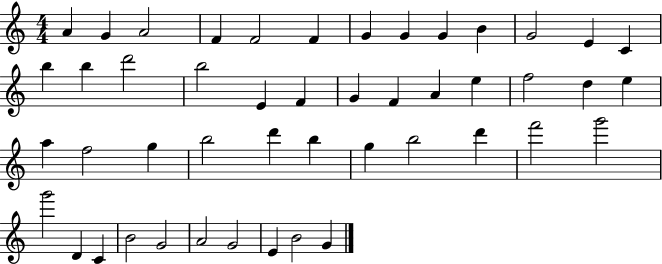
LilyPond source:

{
  \clef treble
  \numericTimeSignature
  \time 4/4
  \key c \major
  a'4 g'4 a'2 | f'4 f'2 f'4 | g'4 g'4 g'4 b'4 | g'2 e'4 c'4 | \break b''4 b''4 d'''2 | b''2 e'4 f'4 | g'4 f'4 a'4 e''4 | f''2 d''4 e''4 | \break a''4 f''2 g''4 | b''2 d'''4 b''4 | g''4 b''2 d'''4 | f'''2 g'''2 | \break g'''2 d'4 c'4 | b'2 g'2 | a'2 g'2 | e'4 b'2 g'4 | \break \bar "|."
}